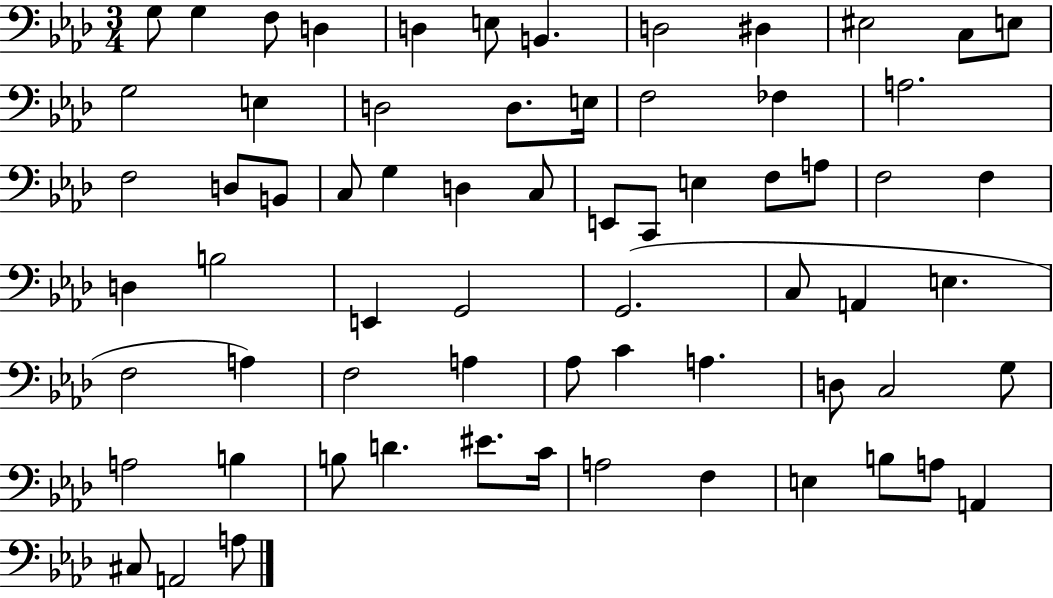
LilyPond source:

{
  \clef bass
  \numericTimeSignature
  \time 3/4
  \key aes \major
  g8 g4 f8 d4 | d4 e8 b,4. | d2 dis4 | eis2 c8 e8 | \break g2 e4 | d2 d8. e16 | f2 fes4 | a2. | \break f2 d8 b,8 | c8 g4 d4 c8 | e,8 c,8 e4 f8 a8 | f2 f4 | \break d4 b2 | e,4 g,2 | g,2.( | c8 a,4 e4. | \break f2 a4) | f2 a4 | aes8 c'4 a4. | d8 c2 g8 | \break a2 b4 | b8 d'4. eis'8. c'16 | a2 f4 | e4 b8 a8 a,4 | \break cis8 a,2 a8 | \bar "|."
}